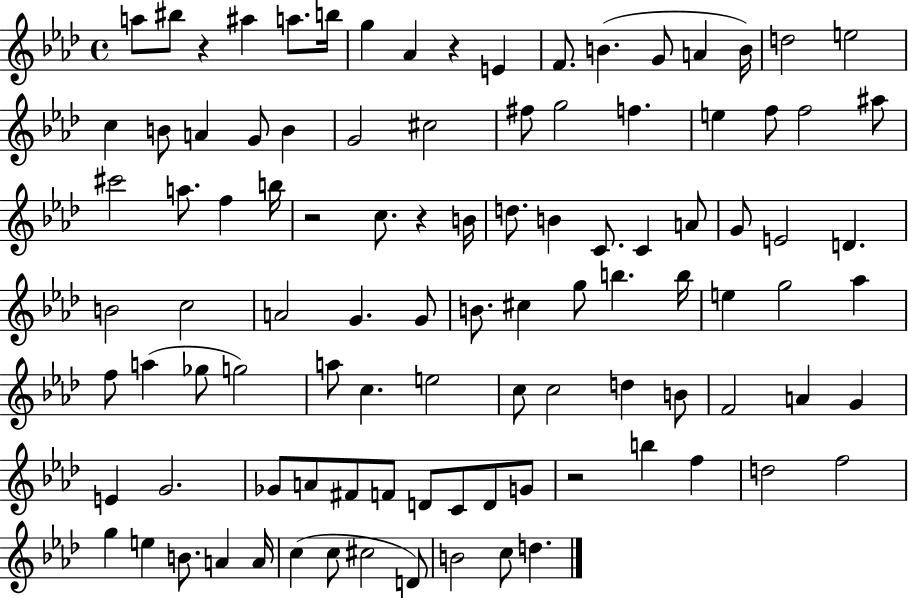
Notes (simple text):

A5/e B#5/e R/q A#5/q A5/e. B5/s G5/q Ab4/q R/q E4/q F4/e. B4/q. G4/e A4/q B4/s D5/h E5/h C5/q B4/e A4/q G4/e B4/q G4/h C#5/h F#5/e G5/h F5/q. E5/q F5/e F5/h A#5/e C#6/h A5/e. F5/q B5/s R/h C5/e. R/q B4/s D5/e. B4/q C4/e. C4/q A4/e G4/e E4/h D4/q. B4/h C5/h A4/h G4/q. G4/e B4/e. C#5/q G5/e B5/q. B5/s E5/q G5/h Ab5/q F5/e A5/q Gb5/e G5/h A5/e C5/q. E5/h C5/e C5/h D5/q B4/e F4/h A4/q G4/q E4/q G4/h. Gb4/e A4/e F#4/e F4/e D4/e C4/e D4/e G4/e R/h B5/q F5/q D5/h F5/h G5/q E5/q B4/e. A4/q A4/s C5/q C5/e C#5/h D4/e B4/h C5/e D5/q.